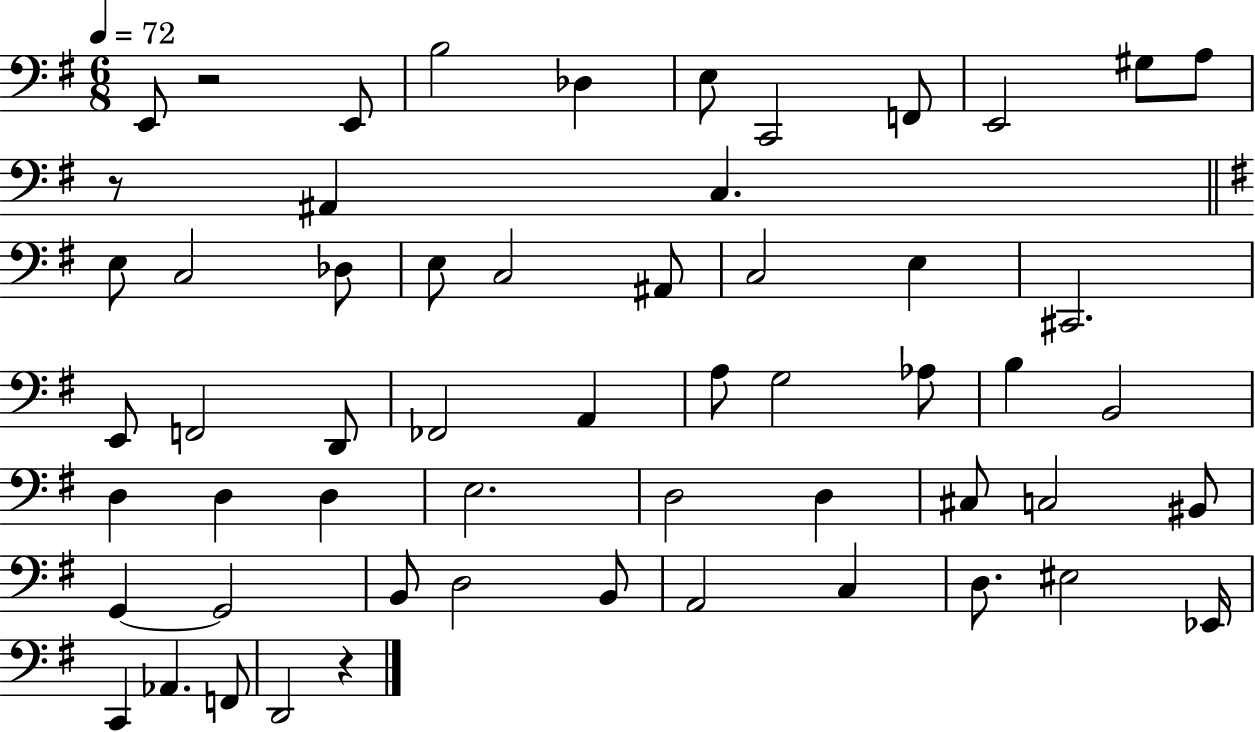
E2/e R/h E2/e B3/h Db3/q E3/e C2/h F2/e E2/h G#3/e A3/e R/e A#2/q C3/q. E3/e C3/h Db3/e E3/e C3/h A#2/e C3/h E3/q C#2/h. E2/e F2/h D2/e Fb2/h A2/q A3/e G3/h Ab3/e B3/q B2/h D3/q D3/q D3/q E3/h. D3/h D3/q C#3/e C3/h B#2/e G2/q G2/h B2/e D3/h B2/e A2/h C3/q D3/e. E#3/h Eb2/s C2/q Ab2/q. F2/e D2/h R/q